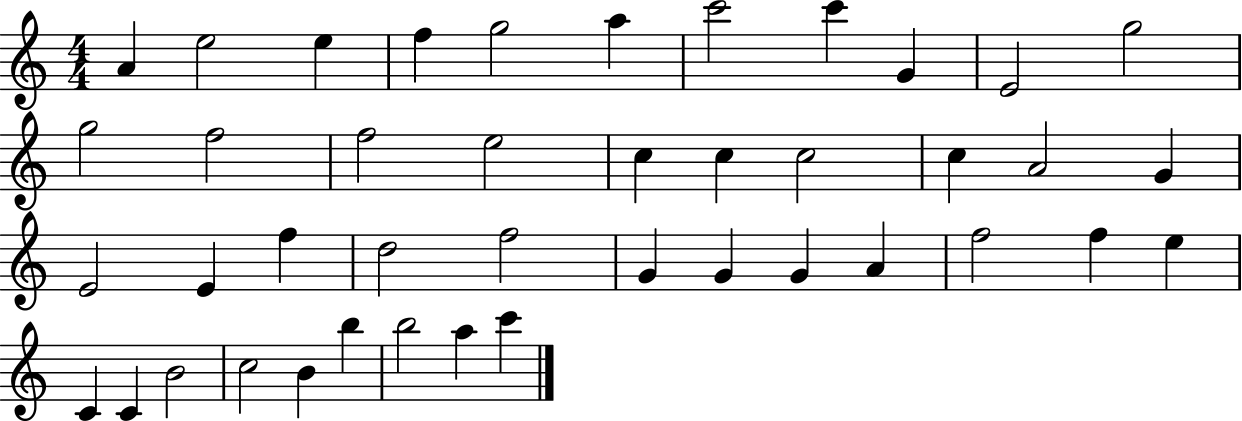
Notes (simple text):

A4/q E5/h E5/q F5/q G5/h A5/q C6/h C6/q G4/q E4/h G5/h G5/h F5/h F5/h E5/h C5/q C5/q C5/h C5/q A4/h G4/q E4/h E4/q F5/q D5/h F5/h G4/q G4/q G4/q A4/q F5/h F5/q E5/q C4/q C4/q B4/h C5/h B4/q B5/q B5/h A5/q C6/q